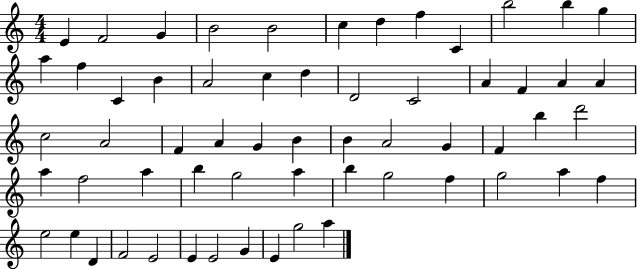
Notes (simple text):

E4/q F4/h G4/q B4/h B4/h C5/q D5/q F5/q C4/q B5/h B5/q G5/q A5/q F5/q C4/q B4/q A4/h C5/q D5/q D4/h C4/h A4/q F4/q A4/q A4/q C5/h A4/h F4/q A4/q G4/q B4/q B4/q A4/h G4/q F4/q B5/q D6/h A5/q F5/h A5/q B5/q G5/h A5/q B5/q G5/h F5/q G5/h A5/q F5/q E5/h E5/q D4/q F4/h E4/h E4/q E4/h G4/q E4/q G5/h A5/q